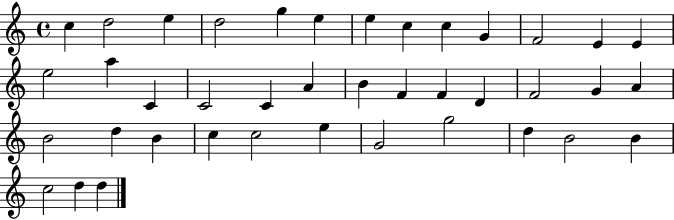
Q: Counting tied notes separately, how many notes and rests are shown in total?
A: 40